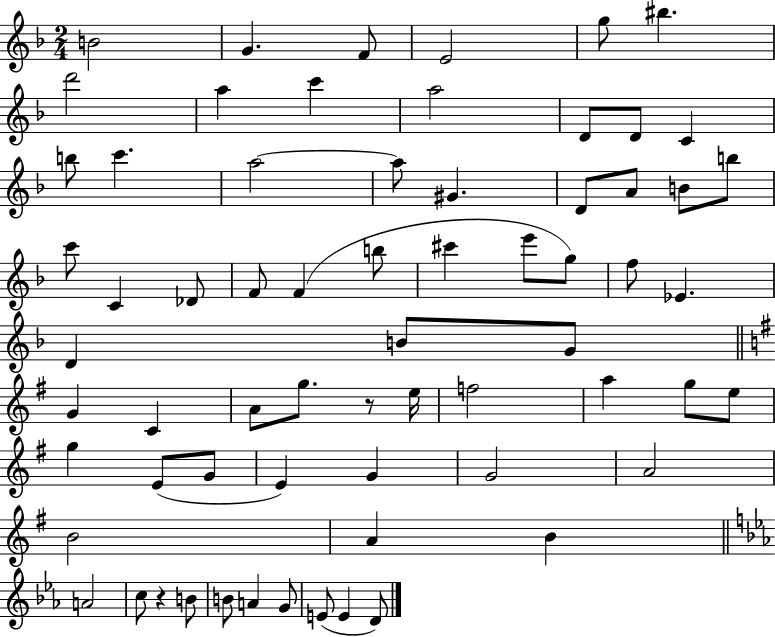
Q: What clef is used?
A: treble